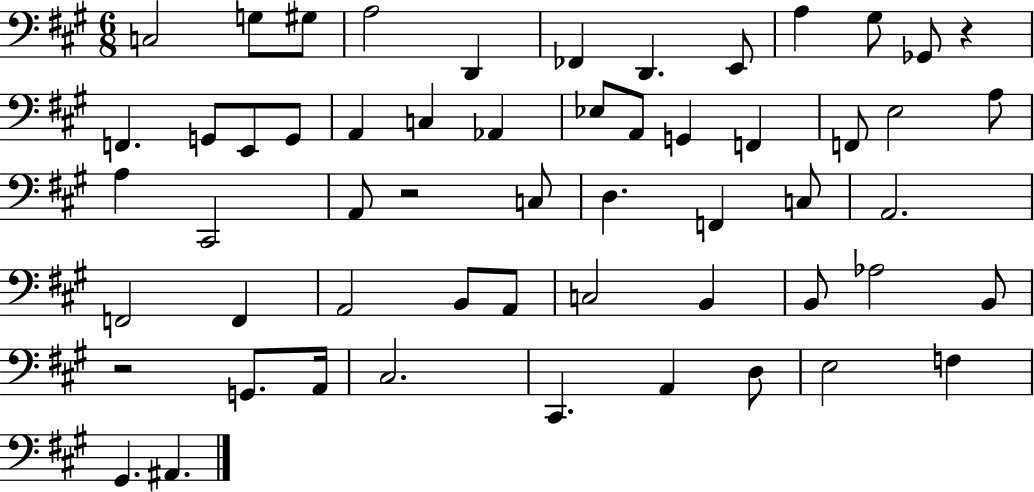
X:1
T:
M:6/8
L:1/8
K:A clef=bass
=C,4 =G, ^G, | A,4 D,,2 | _F,,2 D,,3 E,, | A,2 G, _G,, z2 |
=F,,3 =G,, E,, =G,, | A,,2 =C,2 _A,,2 | _E, A,, =G,,2 =F,,2 | =F,, E,4 A, |
A,2 C,,4 | A,, z4 =C, | D,3 =F,,2 =C, | A,,6 |
=F,,4 =F,,2 | A,,4 B,, A,, | =C,4 B,,2 | B,, _A,4 B,, |
z4 =G,,3/2 A,,/2 | C,6 | C,,3 A,,2 D, | E,4 =F,2 |
G,,3 ^A,,3 |]